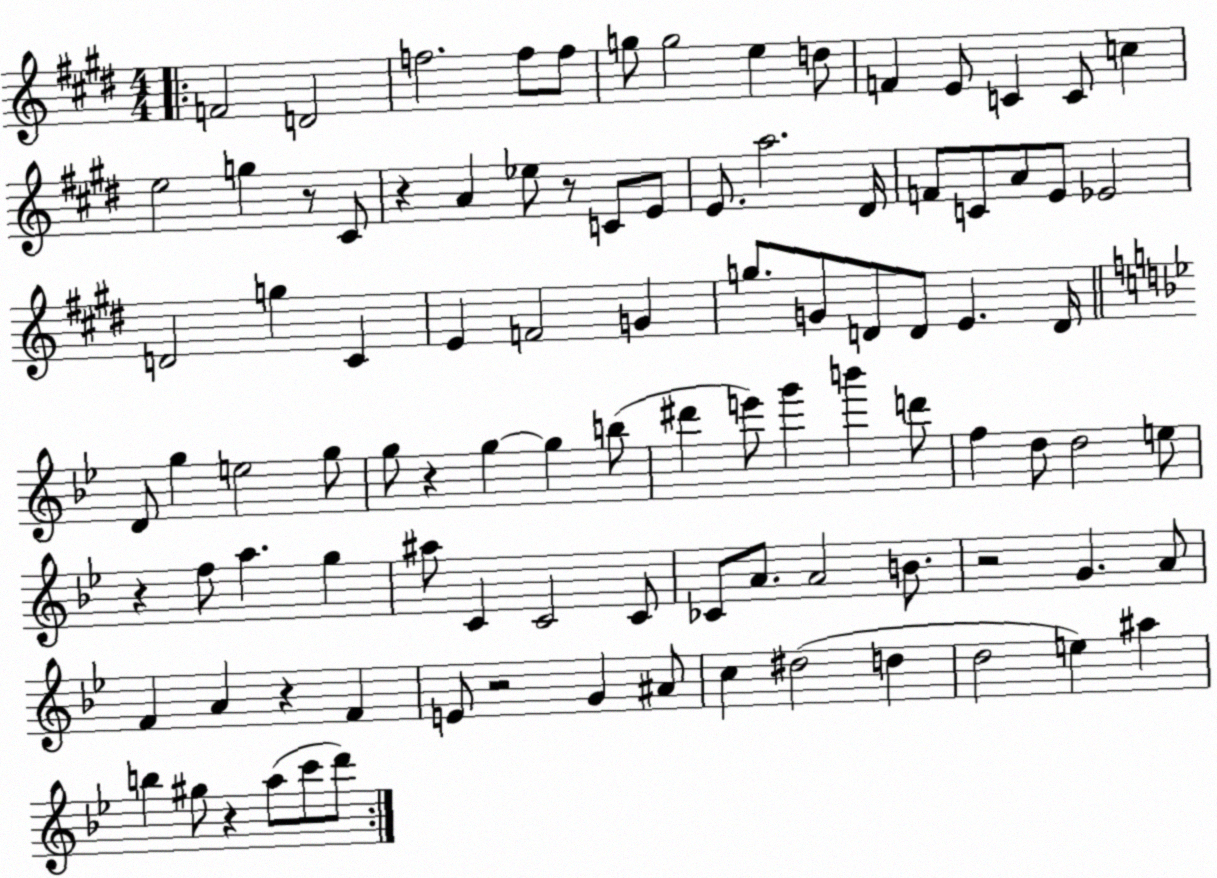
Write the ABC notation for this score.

X:1
T:
M:4/4
L:1/8
K:E
|: =F4 =D4 | =f6 =f =f | =g =g4 e2 =d | =F2 E =C2 =C =c2 |
e4 =g2 z C | z2 A2 _e z =C =E | E3/2 a6 D/2 | =F =C A E _E4 |
=D4 =g2 C2 | E2 =F4 =G2 | =g3/2 =G =D =D E3 =D/2 ||
K:Bb
D g2 =e4 g | g z2 g2- g2 (=b | ^d'2 =e') g'2 =b'2 =d' | f2 d d4 =e |
z2 f a3 g2 | ^a C2 C4 C | _C A3/2 A4 =B3/2 | z4 G3 A |
F2 A2 z2 F2 | =E z4 G2 ^A | c2 (^d4 =d2 | d4 =e2) ^a2 |
=b2 ^g z2 (a c' d') :|